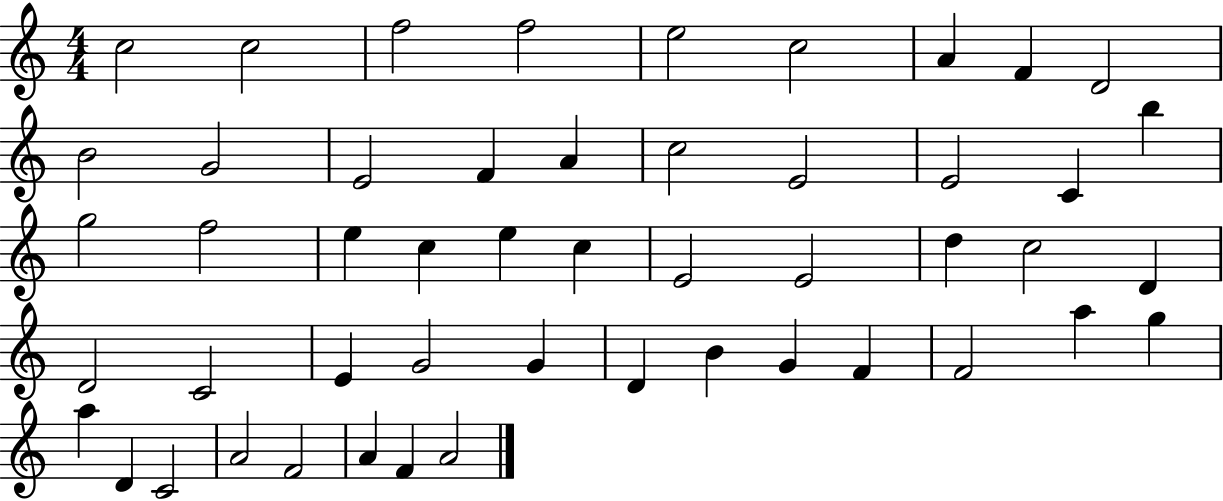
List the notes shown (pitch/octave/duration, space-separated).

C5/h C5/h F5/h F5/h E5/h C5/h A4/q F4/q D4/h B4/h G4/h E4/h F4/q A4/q C5/h E4/h E4/h C4/q B5/q G5/h F5/h E5/q C5/q E5/q C5/q E4/h E4/h D5/q C5/h D4/q D4/h C4/h E4/q G4/h G4/q D4/q B4/q G4/q F4/q F4/h A5/q G5/q A5/q D4/q C4/h A4/h F4/h A4/q F4/q A4/h